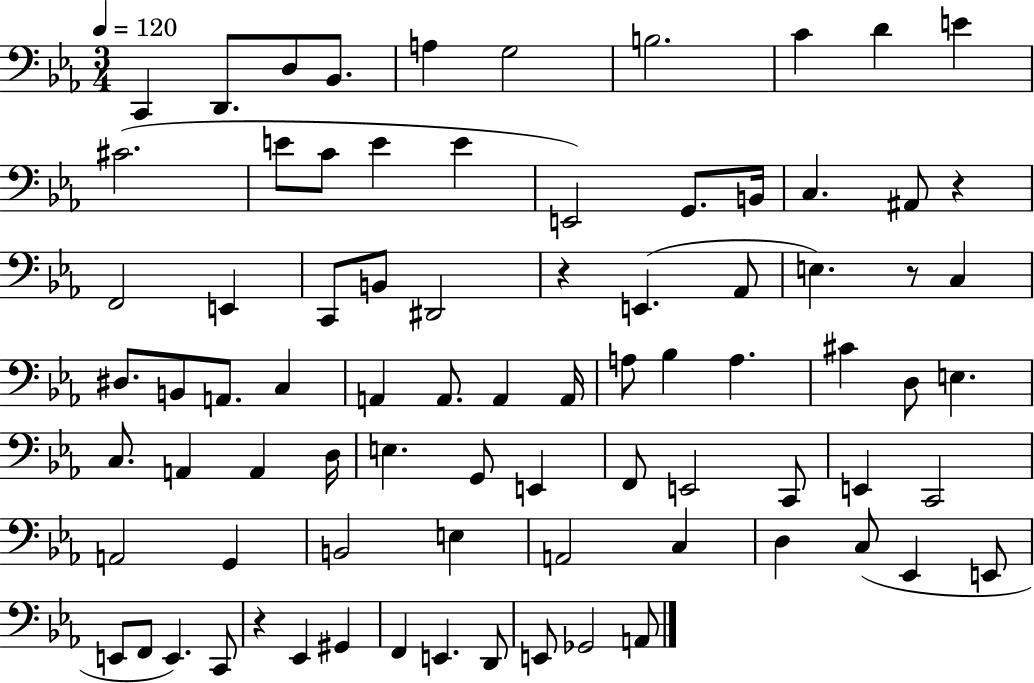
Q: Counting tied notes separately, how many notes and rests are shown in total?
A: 81